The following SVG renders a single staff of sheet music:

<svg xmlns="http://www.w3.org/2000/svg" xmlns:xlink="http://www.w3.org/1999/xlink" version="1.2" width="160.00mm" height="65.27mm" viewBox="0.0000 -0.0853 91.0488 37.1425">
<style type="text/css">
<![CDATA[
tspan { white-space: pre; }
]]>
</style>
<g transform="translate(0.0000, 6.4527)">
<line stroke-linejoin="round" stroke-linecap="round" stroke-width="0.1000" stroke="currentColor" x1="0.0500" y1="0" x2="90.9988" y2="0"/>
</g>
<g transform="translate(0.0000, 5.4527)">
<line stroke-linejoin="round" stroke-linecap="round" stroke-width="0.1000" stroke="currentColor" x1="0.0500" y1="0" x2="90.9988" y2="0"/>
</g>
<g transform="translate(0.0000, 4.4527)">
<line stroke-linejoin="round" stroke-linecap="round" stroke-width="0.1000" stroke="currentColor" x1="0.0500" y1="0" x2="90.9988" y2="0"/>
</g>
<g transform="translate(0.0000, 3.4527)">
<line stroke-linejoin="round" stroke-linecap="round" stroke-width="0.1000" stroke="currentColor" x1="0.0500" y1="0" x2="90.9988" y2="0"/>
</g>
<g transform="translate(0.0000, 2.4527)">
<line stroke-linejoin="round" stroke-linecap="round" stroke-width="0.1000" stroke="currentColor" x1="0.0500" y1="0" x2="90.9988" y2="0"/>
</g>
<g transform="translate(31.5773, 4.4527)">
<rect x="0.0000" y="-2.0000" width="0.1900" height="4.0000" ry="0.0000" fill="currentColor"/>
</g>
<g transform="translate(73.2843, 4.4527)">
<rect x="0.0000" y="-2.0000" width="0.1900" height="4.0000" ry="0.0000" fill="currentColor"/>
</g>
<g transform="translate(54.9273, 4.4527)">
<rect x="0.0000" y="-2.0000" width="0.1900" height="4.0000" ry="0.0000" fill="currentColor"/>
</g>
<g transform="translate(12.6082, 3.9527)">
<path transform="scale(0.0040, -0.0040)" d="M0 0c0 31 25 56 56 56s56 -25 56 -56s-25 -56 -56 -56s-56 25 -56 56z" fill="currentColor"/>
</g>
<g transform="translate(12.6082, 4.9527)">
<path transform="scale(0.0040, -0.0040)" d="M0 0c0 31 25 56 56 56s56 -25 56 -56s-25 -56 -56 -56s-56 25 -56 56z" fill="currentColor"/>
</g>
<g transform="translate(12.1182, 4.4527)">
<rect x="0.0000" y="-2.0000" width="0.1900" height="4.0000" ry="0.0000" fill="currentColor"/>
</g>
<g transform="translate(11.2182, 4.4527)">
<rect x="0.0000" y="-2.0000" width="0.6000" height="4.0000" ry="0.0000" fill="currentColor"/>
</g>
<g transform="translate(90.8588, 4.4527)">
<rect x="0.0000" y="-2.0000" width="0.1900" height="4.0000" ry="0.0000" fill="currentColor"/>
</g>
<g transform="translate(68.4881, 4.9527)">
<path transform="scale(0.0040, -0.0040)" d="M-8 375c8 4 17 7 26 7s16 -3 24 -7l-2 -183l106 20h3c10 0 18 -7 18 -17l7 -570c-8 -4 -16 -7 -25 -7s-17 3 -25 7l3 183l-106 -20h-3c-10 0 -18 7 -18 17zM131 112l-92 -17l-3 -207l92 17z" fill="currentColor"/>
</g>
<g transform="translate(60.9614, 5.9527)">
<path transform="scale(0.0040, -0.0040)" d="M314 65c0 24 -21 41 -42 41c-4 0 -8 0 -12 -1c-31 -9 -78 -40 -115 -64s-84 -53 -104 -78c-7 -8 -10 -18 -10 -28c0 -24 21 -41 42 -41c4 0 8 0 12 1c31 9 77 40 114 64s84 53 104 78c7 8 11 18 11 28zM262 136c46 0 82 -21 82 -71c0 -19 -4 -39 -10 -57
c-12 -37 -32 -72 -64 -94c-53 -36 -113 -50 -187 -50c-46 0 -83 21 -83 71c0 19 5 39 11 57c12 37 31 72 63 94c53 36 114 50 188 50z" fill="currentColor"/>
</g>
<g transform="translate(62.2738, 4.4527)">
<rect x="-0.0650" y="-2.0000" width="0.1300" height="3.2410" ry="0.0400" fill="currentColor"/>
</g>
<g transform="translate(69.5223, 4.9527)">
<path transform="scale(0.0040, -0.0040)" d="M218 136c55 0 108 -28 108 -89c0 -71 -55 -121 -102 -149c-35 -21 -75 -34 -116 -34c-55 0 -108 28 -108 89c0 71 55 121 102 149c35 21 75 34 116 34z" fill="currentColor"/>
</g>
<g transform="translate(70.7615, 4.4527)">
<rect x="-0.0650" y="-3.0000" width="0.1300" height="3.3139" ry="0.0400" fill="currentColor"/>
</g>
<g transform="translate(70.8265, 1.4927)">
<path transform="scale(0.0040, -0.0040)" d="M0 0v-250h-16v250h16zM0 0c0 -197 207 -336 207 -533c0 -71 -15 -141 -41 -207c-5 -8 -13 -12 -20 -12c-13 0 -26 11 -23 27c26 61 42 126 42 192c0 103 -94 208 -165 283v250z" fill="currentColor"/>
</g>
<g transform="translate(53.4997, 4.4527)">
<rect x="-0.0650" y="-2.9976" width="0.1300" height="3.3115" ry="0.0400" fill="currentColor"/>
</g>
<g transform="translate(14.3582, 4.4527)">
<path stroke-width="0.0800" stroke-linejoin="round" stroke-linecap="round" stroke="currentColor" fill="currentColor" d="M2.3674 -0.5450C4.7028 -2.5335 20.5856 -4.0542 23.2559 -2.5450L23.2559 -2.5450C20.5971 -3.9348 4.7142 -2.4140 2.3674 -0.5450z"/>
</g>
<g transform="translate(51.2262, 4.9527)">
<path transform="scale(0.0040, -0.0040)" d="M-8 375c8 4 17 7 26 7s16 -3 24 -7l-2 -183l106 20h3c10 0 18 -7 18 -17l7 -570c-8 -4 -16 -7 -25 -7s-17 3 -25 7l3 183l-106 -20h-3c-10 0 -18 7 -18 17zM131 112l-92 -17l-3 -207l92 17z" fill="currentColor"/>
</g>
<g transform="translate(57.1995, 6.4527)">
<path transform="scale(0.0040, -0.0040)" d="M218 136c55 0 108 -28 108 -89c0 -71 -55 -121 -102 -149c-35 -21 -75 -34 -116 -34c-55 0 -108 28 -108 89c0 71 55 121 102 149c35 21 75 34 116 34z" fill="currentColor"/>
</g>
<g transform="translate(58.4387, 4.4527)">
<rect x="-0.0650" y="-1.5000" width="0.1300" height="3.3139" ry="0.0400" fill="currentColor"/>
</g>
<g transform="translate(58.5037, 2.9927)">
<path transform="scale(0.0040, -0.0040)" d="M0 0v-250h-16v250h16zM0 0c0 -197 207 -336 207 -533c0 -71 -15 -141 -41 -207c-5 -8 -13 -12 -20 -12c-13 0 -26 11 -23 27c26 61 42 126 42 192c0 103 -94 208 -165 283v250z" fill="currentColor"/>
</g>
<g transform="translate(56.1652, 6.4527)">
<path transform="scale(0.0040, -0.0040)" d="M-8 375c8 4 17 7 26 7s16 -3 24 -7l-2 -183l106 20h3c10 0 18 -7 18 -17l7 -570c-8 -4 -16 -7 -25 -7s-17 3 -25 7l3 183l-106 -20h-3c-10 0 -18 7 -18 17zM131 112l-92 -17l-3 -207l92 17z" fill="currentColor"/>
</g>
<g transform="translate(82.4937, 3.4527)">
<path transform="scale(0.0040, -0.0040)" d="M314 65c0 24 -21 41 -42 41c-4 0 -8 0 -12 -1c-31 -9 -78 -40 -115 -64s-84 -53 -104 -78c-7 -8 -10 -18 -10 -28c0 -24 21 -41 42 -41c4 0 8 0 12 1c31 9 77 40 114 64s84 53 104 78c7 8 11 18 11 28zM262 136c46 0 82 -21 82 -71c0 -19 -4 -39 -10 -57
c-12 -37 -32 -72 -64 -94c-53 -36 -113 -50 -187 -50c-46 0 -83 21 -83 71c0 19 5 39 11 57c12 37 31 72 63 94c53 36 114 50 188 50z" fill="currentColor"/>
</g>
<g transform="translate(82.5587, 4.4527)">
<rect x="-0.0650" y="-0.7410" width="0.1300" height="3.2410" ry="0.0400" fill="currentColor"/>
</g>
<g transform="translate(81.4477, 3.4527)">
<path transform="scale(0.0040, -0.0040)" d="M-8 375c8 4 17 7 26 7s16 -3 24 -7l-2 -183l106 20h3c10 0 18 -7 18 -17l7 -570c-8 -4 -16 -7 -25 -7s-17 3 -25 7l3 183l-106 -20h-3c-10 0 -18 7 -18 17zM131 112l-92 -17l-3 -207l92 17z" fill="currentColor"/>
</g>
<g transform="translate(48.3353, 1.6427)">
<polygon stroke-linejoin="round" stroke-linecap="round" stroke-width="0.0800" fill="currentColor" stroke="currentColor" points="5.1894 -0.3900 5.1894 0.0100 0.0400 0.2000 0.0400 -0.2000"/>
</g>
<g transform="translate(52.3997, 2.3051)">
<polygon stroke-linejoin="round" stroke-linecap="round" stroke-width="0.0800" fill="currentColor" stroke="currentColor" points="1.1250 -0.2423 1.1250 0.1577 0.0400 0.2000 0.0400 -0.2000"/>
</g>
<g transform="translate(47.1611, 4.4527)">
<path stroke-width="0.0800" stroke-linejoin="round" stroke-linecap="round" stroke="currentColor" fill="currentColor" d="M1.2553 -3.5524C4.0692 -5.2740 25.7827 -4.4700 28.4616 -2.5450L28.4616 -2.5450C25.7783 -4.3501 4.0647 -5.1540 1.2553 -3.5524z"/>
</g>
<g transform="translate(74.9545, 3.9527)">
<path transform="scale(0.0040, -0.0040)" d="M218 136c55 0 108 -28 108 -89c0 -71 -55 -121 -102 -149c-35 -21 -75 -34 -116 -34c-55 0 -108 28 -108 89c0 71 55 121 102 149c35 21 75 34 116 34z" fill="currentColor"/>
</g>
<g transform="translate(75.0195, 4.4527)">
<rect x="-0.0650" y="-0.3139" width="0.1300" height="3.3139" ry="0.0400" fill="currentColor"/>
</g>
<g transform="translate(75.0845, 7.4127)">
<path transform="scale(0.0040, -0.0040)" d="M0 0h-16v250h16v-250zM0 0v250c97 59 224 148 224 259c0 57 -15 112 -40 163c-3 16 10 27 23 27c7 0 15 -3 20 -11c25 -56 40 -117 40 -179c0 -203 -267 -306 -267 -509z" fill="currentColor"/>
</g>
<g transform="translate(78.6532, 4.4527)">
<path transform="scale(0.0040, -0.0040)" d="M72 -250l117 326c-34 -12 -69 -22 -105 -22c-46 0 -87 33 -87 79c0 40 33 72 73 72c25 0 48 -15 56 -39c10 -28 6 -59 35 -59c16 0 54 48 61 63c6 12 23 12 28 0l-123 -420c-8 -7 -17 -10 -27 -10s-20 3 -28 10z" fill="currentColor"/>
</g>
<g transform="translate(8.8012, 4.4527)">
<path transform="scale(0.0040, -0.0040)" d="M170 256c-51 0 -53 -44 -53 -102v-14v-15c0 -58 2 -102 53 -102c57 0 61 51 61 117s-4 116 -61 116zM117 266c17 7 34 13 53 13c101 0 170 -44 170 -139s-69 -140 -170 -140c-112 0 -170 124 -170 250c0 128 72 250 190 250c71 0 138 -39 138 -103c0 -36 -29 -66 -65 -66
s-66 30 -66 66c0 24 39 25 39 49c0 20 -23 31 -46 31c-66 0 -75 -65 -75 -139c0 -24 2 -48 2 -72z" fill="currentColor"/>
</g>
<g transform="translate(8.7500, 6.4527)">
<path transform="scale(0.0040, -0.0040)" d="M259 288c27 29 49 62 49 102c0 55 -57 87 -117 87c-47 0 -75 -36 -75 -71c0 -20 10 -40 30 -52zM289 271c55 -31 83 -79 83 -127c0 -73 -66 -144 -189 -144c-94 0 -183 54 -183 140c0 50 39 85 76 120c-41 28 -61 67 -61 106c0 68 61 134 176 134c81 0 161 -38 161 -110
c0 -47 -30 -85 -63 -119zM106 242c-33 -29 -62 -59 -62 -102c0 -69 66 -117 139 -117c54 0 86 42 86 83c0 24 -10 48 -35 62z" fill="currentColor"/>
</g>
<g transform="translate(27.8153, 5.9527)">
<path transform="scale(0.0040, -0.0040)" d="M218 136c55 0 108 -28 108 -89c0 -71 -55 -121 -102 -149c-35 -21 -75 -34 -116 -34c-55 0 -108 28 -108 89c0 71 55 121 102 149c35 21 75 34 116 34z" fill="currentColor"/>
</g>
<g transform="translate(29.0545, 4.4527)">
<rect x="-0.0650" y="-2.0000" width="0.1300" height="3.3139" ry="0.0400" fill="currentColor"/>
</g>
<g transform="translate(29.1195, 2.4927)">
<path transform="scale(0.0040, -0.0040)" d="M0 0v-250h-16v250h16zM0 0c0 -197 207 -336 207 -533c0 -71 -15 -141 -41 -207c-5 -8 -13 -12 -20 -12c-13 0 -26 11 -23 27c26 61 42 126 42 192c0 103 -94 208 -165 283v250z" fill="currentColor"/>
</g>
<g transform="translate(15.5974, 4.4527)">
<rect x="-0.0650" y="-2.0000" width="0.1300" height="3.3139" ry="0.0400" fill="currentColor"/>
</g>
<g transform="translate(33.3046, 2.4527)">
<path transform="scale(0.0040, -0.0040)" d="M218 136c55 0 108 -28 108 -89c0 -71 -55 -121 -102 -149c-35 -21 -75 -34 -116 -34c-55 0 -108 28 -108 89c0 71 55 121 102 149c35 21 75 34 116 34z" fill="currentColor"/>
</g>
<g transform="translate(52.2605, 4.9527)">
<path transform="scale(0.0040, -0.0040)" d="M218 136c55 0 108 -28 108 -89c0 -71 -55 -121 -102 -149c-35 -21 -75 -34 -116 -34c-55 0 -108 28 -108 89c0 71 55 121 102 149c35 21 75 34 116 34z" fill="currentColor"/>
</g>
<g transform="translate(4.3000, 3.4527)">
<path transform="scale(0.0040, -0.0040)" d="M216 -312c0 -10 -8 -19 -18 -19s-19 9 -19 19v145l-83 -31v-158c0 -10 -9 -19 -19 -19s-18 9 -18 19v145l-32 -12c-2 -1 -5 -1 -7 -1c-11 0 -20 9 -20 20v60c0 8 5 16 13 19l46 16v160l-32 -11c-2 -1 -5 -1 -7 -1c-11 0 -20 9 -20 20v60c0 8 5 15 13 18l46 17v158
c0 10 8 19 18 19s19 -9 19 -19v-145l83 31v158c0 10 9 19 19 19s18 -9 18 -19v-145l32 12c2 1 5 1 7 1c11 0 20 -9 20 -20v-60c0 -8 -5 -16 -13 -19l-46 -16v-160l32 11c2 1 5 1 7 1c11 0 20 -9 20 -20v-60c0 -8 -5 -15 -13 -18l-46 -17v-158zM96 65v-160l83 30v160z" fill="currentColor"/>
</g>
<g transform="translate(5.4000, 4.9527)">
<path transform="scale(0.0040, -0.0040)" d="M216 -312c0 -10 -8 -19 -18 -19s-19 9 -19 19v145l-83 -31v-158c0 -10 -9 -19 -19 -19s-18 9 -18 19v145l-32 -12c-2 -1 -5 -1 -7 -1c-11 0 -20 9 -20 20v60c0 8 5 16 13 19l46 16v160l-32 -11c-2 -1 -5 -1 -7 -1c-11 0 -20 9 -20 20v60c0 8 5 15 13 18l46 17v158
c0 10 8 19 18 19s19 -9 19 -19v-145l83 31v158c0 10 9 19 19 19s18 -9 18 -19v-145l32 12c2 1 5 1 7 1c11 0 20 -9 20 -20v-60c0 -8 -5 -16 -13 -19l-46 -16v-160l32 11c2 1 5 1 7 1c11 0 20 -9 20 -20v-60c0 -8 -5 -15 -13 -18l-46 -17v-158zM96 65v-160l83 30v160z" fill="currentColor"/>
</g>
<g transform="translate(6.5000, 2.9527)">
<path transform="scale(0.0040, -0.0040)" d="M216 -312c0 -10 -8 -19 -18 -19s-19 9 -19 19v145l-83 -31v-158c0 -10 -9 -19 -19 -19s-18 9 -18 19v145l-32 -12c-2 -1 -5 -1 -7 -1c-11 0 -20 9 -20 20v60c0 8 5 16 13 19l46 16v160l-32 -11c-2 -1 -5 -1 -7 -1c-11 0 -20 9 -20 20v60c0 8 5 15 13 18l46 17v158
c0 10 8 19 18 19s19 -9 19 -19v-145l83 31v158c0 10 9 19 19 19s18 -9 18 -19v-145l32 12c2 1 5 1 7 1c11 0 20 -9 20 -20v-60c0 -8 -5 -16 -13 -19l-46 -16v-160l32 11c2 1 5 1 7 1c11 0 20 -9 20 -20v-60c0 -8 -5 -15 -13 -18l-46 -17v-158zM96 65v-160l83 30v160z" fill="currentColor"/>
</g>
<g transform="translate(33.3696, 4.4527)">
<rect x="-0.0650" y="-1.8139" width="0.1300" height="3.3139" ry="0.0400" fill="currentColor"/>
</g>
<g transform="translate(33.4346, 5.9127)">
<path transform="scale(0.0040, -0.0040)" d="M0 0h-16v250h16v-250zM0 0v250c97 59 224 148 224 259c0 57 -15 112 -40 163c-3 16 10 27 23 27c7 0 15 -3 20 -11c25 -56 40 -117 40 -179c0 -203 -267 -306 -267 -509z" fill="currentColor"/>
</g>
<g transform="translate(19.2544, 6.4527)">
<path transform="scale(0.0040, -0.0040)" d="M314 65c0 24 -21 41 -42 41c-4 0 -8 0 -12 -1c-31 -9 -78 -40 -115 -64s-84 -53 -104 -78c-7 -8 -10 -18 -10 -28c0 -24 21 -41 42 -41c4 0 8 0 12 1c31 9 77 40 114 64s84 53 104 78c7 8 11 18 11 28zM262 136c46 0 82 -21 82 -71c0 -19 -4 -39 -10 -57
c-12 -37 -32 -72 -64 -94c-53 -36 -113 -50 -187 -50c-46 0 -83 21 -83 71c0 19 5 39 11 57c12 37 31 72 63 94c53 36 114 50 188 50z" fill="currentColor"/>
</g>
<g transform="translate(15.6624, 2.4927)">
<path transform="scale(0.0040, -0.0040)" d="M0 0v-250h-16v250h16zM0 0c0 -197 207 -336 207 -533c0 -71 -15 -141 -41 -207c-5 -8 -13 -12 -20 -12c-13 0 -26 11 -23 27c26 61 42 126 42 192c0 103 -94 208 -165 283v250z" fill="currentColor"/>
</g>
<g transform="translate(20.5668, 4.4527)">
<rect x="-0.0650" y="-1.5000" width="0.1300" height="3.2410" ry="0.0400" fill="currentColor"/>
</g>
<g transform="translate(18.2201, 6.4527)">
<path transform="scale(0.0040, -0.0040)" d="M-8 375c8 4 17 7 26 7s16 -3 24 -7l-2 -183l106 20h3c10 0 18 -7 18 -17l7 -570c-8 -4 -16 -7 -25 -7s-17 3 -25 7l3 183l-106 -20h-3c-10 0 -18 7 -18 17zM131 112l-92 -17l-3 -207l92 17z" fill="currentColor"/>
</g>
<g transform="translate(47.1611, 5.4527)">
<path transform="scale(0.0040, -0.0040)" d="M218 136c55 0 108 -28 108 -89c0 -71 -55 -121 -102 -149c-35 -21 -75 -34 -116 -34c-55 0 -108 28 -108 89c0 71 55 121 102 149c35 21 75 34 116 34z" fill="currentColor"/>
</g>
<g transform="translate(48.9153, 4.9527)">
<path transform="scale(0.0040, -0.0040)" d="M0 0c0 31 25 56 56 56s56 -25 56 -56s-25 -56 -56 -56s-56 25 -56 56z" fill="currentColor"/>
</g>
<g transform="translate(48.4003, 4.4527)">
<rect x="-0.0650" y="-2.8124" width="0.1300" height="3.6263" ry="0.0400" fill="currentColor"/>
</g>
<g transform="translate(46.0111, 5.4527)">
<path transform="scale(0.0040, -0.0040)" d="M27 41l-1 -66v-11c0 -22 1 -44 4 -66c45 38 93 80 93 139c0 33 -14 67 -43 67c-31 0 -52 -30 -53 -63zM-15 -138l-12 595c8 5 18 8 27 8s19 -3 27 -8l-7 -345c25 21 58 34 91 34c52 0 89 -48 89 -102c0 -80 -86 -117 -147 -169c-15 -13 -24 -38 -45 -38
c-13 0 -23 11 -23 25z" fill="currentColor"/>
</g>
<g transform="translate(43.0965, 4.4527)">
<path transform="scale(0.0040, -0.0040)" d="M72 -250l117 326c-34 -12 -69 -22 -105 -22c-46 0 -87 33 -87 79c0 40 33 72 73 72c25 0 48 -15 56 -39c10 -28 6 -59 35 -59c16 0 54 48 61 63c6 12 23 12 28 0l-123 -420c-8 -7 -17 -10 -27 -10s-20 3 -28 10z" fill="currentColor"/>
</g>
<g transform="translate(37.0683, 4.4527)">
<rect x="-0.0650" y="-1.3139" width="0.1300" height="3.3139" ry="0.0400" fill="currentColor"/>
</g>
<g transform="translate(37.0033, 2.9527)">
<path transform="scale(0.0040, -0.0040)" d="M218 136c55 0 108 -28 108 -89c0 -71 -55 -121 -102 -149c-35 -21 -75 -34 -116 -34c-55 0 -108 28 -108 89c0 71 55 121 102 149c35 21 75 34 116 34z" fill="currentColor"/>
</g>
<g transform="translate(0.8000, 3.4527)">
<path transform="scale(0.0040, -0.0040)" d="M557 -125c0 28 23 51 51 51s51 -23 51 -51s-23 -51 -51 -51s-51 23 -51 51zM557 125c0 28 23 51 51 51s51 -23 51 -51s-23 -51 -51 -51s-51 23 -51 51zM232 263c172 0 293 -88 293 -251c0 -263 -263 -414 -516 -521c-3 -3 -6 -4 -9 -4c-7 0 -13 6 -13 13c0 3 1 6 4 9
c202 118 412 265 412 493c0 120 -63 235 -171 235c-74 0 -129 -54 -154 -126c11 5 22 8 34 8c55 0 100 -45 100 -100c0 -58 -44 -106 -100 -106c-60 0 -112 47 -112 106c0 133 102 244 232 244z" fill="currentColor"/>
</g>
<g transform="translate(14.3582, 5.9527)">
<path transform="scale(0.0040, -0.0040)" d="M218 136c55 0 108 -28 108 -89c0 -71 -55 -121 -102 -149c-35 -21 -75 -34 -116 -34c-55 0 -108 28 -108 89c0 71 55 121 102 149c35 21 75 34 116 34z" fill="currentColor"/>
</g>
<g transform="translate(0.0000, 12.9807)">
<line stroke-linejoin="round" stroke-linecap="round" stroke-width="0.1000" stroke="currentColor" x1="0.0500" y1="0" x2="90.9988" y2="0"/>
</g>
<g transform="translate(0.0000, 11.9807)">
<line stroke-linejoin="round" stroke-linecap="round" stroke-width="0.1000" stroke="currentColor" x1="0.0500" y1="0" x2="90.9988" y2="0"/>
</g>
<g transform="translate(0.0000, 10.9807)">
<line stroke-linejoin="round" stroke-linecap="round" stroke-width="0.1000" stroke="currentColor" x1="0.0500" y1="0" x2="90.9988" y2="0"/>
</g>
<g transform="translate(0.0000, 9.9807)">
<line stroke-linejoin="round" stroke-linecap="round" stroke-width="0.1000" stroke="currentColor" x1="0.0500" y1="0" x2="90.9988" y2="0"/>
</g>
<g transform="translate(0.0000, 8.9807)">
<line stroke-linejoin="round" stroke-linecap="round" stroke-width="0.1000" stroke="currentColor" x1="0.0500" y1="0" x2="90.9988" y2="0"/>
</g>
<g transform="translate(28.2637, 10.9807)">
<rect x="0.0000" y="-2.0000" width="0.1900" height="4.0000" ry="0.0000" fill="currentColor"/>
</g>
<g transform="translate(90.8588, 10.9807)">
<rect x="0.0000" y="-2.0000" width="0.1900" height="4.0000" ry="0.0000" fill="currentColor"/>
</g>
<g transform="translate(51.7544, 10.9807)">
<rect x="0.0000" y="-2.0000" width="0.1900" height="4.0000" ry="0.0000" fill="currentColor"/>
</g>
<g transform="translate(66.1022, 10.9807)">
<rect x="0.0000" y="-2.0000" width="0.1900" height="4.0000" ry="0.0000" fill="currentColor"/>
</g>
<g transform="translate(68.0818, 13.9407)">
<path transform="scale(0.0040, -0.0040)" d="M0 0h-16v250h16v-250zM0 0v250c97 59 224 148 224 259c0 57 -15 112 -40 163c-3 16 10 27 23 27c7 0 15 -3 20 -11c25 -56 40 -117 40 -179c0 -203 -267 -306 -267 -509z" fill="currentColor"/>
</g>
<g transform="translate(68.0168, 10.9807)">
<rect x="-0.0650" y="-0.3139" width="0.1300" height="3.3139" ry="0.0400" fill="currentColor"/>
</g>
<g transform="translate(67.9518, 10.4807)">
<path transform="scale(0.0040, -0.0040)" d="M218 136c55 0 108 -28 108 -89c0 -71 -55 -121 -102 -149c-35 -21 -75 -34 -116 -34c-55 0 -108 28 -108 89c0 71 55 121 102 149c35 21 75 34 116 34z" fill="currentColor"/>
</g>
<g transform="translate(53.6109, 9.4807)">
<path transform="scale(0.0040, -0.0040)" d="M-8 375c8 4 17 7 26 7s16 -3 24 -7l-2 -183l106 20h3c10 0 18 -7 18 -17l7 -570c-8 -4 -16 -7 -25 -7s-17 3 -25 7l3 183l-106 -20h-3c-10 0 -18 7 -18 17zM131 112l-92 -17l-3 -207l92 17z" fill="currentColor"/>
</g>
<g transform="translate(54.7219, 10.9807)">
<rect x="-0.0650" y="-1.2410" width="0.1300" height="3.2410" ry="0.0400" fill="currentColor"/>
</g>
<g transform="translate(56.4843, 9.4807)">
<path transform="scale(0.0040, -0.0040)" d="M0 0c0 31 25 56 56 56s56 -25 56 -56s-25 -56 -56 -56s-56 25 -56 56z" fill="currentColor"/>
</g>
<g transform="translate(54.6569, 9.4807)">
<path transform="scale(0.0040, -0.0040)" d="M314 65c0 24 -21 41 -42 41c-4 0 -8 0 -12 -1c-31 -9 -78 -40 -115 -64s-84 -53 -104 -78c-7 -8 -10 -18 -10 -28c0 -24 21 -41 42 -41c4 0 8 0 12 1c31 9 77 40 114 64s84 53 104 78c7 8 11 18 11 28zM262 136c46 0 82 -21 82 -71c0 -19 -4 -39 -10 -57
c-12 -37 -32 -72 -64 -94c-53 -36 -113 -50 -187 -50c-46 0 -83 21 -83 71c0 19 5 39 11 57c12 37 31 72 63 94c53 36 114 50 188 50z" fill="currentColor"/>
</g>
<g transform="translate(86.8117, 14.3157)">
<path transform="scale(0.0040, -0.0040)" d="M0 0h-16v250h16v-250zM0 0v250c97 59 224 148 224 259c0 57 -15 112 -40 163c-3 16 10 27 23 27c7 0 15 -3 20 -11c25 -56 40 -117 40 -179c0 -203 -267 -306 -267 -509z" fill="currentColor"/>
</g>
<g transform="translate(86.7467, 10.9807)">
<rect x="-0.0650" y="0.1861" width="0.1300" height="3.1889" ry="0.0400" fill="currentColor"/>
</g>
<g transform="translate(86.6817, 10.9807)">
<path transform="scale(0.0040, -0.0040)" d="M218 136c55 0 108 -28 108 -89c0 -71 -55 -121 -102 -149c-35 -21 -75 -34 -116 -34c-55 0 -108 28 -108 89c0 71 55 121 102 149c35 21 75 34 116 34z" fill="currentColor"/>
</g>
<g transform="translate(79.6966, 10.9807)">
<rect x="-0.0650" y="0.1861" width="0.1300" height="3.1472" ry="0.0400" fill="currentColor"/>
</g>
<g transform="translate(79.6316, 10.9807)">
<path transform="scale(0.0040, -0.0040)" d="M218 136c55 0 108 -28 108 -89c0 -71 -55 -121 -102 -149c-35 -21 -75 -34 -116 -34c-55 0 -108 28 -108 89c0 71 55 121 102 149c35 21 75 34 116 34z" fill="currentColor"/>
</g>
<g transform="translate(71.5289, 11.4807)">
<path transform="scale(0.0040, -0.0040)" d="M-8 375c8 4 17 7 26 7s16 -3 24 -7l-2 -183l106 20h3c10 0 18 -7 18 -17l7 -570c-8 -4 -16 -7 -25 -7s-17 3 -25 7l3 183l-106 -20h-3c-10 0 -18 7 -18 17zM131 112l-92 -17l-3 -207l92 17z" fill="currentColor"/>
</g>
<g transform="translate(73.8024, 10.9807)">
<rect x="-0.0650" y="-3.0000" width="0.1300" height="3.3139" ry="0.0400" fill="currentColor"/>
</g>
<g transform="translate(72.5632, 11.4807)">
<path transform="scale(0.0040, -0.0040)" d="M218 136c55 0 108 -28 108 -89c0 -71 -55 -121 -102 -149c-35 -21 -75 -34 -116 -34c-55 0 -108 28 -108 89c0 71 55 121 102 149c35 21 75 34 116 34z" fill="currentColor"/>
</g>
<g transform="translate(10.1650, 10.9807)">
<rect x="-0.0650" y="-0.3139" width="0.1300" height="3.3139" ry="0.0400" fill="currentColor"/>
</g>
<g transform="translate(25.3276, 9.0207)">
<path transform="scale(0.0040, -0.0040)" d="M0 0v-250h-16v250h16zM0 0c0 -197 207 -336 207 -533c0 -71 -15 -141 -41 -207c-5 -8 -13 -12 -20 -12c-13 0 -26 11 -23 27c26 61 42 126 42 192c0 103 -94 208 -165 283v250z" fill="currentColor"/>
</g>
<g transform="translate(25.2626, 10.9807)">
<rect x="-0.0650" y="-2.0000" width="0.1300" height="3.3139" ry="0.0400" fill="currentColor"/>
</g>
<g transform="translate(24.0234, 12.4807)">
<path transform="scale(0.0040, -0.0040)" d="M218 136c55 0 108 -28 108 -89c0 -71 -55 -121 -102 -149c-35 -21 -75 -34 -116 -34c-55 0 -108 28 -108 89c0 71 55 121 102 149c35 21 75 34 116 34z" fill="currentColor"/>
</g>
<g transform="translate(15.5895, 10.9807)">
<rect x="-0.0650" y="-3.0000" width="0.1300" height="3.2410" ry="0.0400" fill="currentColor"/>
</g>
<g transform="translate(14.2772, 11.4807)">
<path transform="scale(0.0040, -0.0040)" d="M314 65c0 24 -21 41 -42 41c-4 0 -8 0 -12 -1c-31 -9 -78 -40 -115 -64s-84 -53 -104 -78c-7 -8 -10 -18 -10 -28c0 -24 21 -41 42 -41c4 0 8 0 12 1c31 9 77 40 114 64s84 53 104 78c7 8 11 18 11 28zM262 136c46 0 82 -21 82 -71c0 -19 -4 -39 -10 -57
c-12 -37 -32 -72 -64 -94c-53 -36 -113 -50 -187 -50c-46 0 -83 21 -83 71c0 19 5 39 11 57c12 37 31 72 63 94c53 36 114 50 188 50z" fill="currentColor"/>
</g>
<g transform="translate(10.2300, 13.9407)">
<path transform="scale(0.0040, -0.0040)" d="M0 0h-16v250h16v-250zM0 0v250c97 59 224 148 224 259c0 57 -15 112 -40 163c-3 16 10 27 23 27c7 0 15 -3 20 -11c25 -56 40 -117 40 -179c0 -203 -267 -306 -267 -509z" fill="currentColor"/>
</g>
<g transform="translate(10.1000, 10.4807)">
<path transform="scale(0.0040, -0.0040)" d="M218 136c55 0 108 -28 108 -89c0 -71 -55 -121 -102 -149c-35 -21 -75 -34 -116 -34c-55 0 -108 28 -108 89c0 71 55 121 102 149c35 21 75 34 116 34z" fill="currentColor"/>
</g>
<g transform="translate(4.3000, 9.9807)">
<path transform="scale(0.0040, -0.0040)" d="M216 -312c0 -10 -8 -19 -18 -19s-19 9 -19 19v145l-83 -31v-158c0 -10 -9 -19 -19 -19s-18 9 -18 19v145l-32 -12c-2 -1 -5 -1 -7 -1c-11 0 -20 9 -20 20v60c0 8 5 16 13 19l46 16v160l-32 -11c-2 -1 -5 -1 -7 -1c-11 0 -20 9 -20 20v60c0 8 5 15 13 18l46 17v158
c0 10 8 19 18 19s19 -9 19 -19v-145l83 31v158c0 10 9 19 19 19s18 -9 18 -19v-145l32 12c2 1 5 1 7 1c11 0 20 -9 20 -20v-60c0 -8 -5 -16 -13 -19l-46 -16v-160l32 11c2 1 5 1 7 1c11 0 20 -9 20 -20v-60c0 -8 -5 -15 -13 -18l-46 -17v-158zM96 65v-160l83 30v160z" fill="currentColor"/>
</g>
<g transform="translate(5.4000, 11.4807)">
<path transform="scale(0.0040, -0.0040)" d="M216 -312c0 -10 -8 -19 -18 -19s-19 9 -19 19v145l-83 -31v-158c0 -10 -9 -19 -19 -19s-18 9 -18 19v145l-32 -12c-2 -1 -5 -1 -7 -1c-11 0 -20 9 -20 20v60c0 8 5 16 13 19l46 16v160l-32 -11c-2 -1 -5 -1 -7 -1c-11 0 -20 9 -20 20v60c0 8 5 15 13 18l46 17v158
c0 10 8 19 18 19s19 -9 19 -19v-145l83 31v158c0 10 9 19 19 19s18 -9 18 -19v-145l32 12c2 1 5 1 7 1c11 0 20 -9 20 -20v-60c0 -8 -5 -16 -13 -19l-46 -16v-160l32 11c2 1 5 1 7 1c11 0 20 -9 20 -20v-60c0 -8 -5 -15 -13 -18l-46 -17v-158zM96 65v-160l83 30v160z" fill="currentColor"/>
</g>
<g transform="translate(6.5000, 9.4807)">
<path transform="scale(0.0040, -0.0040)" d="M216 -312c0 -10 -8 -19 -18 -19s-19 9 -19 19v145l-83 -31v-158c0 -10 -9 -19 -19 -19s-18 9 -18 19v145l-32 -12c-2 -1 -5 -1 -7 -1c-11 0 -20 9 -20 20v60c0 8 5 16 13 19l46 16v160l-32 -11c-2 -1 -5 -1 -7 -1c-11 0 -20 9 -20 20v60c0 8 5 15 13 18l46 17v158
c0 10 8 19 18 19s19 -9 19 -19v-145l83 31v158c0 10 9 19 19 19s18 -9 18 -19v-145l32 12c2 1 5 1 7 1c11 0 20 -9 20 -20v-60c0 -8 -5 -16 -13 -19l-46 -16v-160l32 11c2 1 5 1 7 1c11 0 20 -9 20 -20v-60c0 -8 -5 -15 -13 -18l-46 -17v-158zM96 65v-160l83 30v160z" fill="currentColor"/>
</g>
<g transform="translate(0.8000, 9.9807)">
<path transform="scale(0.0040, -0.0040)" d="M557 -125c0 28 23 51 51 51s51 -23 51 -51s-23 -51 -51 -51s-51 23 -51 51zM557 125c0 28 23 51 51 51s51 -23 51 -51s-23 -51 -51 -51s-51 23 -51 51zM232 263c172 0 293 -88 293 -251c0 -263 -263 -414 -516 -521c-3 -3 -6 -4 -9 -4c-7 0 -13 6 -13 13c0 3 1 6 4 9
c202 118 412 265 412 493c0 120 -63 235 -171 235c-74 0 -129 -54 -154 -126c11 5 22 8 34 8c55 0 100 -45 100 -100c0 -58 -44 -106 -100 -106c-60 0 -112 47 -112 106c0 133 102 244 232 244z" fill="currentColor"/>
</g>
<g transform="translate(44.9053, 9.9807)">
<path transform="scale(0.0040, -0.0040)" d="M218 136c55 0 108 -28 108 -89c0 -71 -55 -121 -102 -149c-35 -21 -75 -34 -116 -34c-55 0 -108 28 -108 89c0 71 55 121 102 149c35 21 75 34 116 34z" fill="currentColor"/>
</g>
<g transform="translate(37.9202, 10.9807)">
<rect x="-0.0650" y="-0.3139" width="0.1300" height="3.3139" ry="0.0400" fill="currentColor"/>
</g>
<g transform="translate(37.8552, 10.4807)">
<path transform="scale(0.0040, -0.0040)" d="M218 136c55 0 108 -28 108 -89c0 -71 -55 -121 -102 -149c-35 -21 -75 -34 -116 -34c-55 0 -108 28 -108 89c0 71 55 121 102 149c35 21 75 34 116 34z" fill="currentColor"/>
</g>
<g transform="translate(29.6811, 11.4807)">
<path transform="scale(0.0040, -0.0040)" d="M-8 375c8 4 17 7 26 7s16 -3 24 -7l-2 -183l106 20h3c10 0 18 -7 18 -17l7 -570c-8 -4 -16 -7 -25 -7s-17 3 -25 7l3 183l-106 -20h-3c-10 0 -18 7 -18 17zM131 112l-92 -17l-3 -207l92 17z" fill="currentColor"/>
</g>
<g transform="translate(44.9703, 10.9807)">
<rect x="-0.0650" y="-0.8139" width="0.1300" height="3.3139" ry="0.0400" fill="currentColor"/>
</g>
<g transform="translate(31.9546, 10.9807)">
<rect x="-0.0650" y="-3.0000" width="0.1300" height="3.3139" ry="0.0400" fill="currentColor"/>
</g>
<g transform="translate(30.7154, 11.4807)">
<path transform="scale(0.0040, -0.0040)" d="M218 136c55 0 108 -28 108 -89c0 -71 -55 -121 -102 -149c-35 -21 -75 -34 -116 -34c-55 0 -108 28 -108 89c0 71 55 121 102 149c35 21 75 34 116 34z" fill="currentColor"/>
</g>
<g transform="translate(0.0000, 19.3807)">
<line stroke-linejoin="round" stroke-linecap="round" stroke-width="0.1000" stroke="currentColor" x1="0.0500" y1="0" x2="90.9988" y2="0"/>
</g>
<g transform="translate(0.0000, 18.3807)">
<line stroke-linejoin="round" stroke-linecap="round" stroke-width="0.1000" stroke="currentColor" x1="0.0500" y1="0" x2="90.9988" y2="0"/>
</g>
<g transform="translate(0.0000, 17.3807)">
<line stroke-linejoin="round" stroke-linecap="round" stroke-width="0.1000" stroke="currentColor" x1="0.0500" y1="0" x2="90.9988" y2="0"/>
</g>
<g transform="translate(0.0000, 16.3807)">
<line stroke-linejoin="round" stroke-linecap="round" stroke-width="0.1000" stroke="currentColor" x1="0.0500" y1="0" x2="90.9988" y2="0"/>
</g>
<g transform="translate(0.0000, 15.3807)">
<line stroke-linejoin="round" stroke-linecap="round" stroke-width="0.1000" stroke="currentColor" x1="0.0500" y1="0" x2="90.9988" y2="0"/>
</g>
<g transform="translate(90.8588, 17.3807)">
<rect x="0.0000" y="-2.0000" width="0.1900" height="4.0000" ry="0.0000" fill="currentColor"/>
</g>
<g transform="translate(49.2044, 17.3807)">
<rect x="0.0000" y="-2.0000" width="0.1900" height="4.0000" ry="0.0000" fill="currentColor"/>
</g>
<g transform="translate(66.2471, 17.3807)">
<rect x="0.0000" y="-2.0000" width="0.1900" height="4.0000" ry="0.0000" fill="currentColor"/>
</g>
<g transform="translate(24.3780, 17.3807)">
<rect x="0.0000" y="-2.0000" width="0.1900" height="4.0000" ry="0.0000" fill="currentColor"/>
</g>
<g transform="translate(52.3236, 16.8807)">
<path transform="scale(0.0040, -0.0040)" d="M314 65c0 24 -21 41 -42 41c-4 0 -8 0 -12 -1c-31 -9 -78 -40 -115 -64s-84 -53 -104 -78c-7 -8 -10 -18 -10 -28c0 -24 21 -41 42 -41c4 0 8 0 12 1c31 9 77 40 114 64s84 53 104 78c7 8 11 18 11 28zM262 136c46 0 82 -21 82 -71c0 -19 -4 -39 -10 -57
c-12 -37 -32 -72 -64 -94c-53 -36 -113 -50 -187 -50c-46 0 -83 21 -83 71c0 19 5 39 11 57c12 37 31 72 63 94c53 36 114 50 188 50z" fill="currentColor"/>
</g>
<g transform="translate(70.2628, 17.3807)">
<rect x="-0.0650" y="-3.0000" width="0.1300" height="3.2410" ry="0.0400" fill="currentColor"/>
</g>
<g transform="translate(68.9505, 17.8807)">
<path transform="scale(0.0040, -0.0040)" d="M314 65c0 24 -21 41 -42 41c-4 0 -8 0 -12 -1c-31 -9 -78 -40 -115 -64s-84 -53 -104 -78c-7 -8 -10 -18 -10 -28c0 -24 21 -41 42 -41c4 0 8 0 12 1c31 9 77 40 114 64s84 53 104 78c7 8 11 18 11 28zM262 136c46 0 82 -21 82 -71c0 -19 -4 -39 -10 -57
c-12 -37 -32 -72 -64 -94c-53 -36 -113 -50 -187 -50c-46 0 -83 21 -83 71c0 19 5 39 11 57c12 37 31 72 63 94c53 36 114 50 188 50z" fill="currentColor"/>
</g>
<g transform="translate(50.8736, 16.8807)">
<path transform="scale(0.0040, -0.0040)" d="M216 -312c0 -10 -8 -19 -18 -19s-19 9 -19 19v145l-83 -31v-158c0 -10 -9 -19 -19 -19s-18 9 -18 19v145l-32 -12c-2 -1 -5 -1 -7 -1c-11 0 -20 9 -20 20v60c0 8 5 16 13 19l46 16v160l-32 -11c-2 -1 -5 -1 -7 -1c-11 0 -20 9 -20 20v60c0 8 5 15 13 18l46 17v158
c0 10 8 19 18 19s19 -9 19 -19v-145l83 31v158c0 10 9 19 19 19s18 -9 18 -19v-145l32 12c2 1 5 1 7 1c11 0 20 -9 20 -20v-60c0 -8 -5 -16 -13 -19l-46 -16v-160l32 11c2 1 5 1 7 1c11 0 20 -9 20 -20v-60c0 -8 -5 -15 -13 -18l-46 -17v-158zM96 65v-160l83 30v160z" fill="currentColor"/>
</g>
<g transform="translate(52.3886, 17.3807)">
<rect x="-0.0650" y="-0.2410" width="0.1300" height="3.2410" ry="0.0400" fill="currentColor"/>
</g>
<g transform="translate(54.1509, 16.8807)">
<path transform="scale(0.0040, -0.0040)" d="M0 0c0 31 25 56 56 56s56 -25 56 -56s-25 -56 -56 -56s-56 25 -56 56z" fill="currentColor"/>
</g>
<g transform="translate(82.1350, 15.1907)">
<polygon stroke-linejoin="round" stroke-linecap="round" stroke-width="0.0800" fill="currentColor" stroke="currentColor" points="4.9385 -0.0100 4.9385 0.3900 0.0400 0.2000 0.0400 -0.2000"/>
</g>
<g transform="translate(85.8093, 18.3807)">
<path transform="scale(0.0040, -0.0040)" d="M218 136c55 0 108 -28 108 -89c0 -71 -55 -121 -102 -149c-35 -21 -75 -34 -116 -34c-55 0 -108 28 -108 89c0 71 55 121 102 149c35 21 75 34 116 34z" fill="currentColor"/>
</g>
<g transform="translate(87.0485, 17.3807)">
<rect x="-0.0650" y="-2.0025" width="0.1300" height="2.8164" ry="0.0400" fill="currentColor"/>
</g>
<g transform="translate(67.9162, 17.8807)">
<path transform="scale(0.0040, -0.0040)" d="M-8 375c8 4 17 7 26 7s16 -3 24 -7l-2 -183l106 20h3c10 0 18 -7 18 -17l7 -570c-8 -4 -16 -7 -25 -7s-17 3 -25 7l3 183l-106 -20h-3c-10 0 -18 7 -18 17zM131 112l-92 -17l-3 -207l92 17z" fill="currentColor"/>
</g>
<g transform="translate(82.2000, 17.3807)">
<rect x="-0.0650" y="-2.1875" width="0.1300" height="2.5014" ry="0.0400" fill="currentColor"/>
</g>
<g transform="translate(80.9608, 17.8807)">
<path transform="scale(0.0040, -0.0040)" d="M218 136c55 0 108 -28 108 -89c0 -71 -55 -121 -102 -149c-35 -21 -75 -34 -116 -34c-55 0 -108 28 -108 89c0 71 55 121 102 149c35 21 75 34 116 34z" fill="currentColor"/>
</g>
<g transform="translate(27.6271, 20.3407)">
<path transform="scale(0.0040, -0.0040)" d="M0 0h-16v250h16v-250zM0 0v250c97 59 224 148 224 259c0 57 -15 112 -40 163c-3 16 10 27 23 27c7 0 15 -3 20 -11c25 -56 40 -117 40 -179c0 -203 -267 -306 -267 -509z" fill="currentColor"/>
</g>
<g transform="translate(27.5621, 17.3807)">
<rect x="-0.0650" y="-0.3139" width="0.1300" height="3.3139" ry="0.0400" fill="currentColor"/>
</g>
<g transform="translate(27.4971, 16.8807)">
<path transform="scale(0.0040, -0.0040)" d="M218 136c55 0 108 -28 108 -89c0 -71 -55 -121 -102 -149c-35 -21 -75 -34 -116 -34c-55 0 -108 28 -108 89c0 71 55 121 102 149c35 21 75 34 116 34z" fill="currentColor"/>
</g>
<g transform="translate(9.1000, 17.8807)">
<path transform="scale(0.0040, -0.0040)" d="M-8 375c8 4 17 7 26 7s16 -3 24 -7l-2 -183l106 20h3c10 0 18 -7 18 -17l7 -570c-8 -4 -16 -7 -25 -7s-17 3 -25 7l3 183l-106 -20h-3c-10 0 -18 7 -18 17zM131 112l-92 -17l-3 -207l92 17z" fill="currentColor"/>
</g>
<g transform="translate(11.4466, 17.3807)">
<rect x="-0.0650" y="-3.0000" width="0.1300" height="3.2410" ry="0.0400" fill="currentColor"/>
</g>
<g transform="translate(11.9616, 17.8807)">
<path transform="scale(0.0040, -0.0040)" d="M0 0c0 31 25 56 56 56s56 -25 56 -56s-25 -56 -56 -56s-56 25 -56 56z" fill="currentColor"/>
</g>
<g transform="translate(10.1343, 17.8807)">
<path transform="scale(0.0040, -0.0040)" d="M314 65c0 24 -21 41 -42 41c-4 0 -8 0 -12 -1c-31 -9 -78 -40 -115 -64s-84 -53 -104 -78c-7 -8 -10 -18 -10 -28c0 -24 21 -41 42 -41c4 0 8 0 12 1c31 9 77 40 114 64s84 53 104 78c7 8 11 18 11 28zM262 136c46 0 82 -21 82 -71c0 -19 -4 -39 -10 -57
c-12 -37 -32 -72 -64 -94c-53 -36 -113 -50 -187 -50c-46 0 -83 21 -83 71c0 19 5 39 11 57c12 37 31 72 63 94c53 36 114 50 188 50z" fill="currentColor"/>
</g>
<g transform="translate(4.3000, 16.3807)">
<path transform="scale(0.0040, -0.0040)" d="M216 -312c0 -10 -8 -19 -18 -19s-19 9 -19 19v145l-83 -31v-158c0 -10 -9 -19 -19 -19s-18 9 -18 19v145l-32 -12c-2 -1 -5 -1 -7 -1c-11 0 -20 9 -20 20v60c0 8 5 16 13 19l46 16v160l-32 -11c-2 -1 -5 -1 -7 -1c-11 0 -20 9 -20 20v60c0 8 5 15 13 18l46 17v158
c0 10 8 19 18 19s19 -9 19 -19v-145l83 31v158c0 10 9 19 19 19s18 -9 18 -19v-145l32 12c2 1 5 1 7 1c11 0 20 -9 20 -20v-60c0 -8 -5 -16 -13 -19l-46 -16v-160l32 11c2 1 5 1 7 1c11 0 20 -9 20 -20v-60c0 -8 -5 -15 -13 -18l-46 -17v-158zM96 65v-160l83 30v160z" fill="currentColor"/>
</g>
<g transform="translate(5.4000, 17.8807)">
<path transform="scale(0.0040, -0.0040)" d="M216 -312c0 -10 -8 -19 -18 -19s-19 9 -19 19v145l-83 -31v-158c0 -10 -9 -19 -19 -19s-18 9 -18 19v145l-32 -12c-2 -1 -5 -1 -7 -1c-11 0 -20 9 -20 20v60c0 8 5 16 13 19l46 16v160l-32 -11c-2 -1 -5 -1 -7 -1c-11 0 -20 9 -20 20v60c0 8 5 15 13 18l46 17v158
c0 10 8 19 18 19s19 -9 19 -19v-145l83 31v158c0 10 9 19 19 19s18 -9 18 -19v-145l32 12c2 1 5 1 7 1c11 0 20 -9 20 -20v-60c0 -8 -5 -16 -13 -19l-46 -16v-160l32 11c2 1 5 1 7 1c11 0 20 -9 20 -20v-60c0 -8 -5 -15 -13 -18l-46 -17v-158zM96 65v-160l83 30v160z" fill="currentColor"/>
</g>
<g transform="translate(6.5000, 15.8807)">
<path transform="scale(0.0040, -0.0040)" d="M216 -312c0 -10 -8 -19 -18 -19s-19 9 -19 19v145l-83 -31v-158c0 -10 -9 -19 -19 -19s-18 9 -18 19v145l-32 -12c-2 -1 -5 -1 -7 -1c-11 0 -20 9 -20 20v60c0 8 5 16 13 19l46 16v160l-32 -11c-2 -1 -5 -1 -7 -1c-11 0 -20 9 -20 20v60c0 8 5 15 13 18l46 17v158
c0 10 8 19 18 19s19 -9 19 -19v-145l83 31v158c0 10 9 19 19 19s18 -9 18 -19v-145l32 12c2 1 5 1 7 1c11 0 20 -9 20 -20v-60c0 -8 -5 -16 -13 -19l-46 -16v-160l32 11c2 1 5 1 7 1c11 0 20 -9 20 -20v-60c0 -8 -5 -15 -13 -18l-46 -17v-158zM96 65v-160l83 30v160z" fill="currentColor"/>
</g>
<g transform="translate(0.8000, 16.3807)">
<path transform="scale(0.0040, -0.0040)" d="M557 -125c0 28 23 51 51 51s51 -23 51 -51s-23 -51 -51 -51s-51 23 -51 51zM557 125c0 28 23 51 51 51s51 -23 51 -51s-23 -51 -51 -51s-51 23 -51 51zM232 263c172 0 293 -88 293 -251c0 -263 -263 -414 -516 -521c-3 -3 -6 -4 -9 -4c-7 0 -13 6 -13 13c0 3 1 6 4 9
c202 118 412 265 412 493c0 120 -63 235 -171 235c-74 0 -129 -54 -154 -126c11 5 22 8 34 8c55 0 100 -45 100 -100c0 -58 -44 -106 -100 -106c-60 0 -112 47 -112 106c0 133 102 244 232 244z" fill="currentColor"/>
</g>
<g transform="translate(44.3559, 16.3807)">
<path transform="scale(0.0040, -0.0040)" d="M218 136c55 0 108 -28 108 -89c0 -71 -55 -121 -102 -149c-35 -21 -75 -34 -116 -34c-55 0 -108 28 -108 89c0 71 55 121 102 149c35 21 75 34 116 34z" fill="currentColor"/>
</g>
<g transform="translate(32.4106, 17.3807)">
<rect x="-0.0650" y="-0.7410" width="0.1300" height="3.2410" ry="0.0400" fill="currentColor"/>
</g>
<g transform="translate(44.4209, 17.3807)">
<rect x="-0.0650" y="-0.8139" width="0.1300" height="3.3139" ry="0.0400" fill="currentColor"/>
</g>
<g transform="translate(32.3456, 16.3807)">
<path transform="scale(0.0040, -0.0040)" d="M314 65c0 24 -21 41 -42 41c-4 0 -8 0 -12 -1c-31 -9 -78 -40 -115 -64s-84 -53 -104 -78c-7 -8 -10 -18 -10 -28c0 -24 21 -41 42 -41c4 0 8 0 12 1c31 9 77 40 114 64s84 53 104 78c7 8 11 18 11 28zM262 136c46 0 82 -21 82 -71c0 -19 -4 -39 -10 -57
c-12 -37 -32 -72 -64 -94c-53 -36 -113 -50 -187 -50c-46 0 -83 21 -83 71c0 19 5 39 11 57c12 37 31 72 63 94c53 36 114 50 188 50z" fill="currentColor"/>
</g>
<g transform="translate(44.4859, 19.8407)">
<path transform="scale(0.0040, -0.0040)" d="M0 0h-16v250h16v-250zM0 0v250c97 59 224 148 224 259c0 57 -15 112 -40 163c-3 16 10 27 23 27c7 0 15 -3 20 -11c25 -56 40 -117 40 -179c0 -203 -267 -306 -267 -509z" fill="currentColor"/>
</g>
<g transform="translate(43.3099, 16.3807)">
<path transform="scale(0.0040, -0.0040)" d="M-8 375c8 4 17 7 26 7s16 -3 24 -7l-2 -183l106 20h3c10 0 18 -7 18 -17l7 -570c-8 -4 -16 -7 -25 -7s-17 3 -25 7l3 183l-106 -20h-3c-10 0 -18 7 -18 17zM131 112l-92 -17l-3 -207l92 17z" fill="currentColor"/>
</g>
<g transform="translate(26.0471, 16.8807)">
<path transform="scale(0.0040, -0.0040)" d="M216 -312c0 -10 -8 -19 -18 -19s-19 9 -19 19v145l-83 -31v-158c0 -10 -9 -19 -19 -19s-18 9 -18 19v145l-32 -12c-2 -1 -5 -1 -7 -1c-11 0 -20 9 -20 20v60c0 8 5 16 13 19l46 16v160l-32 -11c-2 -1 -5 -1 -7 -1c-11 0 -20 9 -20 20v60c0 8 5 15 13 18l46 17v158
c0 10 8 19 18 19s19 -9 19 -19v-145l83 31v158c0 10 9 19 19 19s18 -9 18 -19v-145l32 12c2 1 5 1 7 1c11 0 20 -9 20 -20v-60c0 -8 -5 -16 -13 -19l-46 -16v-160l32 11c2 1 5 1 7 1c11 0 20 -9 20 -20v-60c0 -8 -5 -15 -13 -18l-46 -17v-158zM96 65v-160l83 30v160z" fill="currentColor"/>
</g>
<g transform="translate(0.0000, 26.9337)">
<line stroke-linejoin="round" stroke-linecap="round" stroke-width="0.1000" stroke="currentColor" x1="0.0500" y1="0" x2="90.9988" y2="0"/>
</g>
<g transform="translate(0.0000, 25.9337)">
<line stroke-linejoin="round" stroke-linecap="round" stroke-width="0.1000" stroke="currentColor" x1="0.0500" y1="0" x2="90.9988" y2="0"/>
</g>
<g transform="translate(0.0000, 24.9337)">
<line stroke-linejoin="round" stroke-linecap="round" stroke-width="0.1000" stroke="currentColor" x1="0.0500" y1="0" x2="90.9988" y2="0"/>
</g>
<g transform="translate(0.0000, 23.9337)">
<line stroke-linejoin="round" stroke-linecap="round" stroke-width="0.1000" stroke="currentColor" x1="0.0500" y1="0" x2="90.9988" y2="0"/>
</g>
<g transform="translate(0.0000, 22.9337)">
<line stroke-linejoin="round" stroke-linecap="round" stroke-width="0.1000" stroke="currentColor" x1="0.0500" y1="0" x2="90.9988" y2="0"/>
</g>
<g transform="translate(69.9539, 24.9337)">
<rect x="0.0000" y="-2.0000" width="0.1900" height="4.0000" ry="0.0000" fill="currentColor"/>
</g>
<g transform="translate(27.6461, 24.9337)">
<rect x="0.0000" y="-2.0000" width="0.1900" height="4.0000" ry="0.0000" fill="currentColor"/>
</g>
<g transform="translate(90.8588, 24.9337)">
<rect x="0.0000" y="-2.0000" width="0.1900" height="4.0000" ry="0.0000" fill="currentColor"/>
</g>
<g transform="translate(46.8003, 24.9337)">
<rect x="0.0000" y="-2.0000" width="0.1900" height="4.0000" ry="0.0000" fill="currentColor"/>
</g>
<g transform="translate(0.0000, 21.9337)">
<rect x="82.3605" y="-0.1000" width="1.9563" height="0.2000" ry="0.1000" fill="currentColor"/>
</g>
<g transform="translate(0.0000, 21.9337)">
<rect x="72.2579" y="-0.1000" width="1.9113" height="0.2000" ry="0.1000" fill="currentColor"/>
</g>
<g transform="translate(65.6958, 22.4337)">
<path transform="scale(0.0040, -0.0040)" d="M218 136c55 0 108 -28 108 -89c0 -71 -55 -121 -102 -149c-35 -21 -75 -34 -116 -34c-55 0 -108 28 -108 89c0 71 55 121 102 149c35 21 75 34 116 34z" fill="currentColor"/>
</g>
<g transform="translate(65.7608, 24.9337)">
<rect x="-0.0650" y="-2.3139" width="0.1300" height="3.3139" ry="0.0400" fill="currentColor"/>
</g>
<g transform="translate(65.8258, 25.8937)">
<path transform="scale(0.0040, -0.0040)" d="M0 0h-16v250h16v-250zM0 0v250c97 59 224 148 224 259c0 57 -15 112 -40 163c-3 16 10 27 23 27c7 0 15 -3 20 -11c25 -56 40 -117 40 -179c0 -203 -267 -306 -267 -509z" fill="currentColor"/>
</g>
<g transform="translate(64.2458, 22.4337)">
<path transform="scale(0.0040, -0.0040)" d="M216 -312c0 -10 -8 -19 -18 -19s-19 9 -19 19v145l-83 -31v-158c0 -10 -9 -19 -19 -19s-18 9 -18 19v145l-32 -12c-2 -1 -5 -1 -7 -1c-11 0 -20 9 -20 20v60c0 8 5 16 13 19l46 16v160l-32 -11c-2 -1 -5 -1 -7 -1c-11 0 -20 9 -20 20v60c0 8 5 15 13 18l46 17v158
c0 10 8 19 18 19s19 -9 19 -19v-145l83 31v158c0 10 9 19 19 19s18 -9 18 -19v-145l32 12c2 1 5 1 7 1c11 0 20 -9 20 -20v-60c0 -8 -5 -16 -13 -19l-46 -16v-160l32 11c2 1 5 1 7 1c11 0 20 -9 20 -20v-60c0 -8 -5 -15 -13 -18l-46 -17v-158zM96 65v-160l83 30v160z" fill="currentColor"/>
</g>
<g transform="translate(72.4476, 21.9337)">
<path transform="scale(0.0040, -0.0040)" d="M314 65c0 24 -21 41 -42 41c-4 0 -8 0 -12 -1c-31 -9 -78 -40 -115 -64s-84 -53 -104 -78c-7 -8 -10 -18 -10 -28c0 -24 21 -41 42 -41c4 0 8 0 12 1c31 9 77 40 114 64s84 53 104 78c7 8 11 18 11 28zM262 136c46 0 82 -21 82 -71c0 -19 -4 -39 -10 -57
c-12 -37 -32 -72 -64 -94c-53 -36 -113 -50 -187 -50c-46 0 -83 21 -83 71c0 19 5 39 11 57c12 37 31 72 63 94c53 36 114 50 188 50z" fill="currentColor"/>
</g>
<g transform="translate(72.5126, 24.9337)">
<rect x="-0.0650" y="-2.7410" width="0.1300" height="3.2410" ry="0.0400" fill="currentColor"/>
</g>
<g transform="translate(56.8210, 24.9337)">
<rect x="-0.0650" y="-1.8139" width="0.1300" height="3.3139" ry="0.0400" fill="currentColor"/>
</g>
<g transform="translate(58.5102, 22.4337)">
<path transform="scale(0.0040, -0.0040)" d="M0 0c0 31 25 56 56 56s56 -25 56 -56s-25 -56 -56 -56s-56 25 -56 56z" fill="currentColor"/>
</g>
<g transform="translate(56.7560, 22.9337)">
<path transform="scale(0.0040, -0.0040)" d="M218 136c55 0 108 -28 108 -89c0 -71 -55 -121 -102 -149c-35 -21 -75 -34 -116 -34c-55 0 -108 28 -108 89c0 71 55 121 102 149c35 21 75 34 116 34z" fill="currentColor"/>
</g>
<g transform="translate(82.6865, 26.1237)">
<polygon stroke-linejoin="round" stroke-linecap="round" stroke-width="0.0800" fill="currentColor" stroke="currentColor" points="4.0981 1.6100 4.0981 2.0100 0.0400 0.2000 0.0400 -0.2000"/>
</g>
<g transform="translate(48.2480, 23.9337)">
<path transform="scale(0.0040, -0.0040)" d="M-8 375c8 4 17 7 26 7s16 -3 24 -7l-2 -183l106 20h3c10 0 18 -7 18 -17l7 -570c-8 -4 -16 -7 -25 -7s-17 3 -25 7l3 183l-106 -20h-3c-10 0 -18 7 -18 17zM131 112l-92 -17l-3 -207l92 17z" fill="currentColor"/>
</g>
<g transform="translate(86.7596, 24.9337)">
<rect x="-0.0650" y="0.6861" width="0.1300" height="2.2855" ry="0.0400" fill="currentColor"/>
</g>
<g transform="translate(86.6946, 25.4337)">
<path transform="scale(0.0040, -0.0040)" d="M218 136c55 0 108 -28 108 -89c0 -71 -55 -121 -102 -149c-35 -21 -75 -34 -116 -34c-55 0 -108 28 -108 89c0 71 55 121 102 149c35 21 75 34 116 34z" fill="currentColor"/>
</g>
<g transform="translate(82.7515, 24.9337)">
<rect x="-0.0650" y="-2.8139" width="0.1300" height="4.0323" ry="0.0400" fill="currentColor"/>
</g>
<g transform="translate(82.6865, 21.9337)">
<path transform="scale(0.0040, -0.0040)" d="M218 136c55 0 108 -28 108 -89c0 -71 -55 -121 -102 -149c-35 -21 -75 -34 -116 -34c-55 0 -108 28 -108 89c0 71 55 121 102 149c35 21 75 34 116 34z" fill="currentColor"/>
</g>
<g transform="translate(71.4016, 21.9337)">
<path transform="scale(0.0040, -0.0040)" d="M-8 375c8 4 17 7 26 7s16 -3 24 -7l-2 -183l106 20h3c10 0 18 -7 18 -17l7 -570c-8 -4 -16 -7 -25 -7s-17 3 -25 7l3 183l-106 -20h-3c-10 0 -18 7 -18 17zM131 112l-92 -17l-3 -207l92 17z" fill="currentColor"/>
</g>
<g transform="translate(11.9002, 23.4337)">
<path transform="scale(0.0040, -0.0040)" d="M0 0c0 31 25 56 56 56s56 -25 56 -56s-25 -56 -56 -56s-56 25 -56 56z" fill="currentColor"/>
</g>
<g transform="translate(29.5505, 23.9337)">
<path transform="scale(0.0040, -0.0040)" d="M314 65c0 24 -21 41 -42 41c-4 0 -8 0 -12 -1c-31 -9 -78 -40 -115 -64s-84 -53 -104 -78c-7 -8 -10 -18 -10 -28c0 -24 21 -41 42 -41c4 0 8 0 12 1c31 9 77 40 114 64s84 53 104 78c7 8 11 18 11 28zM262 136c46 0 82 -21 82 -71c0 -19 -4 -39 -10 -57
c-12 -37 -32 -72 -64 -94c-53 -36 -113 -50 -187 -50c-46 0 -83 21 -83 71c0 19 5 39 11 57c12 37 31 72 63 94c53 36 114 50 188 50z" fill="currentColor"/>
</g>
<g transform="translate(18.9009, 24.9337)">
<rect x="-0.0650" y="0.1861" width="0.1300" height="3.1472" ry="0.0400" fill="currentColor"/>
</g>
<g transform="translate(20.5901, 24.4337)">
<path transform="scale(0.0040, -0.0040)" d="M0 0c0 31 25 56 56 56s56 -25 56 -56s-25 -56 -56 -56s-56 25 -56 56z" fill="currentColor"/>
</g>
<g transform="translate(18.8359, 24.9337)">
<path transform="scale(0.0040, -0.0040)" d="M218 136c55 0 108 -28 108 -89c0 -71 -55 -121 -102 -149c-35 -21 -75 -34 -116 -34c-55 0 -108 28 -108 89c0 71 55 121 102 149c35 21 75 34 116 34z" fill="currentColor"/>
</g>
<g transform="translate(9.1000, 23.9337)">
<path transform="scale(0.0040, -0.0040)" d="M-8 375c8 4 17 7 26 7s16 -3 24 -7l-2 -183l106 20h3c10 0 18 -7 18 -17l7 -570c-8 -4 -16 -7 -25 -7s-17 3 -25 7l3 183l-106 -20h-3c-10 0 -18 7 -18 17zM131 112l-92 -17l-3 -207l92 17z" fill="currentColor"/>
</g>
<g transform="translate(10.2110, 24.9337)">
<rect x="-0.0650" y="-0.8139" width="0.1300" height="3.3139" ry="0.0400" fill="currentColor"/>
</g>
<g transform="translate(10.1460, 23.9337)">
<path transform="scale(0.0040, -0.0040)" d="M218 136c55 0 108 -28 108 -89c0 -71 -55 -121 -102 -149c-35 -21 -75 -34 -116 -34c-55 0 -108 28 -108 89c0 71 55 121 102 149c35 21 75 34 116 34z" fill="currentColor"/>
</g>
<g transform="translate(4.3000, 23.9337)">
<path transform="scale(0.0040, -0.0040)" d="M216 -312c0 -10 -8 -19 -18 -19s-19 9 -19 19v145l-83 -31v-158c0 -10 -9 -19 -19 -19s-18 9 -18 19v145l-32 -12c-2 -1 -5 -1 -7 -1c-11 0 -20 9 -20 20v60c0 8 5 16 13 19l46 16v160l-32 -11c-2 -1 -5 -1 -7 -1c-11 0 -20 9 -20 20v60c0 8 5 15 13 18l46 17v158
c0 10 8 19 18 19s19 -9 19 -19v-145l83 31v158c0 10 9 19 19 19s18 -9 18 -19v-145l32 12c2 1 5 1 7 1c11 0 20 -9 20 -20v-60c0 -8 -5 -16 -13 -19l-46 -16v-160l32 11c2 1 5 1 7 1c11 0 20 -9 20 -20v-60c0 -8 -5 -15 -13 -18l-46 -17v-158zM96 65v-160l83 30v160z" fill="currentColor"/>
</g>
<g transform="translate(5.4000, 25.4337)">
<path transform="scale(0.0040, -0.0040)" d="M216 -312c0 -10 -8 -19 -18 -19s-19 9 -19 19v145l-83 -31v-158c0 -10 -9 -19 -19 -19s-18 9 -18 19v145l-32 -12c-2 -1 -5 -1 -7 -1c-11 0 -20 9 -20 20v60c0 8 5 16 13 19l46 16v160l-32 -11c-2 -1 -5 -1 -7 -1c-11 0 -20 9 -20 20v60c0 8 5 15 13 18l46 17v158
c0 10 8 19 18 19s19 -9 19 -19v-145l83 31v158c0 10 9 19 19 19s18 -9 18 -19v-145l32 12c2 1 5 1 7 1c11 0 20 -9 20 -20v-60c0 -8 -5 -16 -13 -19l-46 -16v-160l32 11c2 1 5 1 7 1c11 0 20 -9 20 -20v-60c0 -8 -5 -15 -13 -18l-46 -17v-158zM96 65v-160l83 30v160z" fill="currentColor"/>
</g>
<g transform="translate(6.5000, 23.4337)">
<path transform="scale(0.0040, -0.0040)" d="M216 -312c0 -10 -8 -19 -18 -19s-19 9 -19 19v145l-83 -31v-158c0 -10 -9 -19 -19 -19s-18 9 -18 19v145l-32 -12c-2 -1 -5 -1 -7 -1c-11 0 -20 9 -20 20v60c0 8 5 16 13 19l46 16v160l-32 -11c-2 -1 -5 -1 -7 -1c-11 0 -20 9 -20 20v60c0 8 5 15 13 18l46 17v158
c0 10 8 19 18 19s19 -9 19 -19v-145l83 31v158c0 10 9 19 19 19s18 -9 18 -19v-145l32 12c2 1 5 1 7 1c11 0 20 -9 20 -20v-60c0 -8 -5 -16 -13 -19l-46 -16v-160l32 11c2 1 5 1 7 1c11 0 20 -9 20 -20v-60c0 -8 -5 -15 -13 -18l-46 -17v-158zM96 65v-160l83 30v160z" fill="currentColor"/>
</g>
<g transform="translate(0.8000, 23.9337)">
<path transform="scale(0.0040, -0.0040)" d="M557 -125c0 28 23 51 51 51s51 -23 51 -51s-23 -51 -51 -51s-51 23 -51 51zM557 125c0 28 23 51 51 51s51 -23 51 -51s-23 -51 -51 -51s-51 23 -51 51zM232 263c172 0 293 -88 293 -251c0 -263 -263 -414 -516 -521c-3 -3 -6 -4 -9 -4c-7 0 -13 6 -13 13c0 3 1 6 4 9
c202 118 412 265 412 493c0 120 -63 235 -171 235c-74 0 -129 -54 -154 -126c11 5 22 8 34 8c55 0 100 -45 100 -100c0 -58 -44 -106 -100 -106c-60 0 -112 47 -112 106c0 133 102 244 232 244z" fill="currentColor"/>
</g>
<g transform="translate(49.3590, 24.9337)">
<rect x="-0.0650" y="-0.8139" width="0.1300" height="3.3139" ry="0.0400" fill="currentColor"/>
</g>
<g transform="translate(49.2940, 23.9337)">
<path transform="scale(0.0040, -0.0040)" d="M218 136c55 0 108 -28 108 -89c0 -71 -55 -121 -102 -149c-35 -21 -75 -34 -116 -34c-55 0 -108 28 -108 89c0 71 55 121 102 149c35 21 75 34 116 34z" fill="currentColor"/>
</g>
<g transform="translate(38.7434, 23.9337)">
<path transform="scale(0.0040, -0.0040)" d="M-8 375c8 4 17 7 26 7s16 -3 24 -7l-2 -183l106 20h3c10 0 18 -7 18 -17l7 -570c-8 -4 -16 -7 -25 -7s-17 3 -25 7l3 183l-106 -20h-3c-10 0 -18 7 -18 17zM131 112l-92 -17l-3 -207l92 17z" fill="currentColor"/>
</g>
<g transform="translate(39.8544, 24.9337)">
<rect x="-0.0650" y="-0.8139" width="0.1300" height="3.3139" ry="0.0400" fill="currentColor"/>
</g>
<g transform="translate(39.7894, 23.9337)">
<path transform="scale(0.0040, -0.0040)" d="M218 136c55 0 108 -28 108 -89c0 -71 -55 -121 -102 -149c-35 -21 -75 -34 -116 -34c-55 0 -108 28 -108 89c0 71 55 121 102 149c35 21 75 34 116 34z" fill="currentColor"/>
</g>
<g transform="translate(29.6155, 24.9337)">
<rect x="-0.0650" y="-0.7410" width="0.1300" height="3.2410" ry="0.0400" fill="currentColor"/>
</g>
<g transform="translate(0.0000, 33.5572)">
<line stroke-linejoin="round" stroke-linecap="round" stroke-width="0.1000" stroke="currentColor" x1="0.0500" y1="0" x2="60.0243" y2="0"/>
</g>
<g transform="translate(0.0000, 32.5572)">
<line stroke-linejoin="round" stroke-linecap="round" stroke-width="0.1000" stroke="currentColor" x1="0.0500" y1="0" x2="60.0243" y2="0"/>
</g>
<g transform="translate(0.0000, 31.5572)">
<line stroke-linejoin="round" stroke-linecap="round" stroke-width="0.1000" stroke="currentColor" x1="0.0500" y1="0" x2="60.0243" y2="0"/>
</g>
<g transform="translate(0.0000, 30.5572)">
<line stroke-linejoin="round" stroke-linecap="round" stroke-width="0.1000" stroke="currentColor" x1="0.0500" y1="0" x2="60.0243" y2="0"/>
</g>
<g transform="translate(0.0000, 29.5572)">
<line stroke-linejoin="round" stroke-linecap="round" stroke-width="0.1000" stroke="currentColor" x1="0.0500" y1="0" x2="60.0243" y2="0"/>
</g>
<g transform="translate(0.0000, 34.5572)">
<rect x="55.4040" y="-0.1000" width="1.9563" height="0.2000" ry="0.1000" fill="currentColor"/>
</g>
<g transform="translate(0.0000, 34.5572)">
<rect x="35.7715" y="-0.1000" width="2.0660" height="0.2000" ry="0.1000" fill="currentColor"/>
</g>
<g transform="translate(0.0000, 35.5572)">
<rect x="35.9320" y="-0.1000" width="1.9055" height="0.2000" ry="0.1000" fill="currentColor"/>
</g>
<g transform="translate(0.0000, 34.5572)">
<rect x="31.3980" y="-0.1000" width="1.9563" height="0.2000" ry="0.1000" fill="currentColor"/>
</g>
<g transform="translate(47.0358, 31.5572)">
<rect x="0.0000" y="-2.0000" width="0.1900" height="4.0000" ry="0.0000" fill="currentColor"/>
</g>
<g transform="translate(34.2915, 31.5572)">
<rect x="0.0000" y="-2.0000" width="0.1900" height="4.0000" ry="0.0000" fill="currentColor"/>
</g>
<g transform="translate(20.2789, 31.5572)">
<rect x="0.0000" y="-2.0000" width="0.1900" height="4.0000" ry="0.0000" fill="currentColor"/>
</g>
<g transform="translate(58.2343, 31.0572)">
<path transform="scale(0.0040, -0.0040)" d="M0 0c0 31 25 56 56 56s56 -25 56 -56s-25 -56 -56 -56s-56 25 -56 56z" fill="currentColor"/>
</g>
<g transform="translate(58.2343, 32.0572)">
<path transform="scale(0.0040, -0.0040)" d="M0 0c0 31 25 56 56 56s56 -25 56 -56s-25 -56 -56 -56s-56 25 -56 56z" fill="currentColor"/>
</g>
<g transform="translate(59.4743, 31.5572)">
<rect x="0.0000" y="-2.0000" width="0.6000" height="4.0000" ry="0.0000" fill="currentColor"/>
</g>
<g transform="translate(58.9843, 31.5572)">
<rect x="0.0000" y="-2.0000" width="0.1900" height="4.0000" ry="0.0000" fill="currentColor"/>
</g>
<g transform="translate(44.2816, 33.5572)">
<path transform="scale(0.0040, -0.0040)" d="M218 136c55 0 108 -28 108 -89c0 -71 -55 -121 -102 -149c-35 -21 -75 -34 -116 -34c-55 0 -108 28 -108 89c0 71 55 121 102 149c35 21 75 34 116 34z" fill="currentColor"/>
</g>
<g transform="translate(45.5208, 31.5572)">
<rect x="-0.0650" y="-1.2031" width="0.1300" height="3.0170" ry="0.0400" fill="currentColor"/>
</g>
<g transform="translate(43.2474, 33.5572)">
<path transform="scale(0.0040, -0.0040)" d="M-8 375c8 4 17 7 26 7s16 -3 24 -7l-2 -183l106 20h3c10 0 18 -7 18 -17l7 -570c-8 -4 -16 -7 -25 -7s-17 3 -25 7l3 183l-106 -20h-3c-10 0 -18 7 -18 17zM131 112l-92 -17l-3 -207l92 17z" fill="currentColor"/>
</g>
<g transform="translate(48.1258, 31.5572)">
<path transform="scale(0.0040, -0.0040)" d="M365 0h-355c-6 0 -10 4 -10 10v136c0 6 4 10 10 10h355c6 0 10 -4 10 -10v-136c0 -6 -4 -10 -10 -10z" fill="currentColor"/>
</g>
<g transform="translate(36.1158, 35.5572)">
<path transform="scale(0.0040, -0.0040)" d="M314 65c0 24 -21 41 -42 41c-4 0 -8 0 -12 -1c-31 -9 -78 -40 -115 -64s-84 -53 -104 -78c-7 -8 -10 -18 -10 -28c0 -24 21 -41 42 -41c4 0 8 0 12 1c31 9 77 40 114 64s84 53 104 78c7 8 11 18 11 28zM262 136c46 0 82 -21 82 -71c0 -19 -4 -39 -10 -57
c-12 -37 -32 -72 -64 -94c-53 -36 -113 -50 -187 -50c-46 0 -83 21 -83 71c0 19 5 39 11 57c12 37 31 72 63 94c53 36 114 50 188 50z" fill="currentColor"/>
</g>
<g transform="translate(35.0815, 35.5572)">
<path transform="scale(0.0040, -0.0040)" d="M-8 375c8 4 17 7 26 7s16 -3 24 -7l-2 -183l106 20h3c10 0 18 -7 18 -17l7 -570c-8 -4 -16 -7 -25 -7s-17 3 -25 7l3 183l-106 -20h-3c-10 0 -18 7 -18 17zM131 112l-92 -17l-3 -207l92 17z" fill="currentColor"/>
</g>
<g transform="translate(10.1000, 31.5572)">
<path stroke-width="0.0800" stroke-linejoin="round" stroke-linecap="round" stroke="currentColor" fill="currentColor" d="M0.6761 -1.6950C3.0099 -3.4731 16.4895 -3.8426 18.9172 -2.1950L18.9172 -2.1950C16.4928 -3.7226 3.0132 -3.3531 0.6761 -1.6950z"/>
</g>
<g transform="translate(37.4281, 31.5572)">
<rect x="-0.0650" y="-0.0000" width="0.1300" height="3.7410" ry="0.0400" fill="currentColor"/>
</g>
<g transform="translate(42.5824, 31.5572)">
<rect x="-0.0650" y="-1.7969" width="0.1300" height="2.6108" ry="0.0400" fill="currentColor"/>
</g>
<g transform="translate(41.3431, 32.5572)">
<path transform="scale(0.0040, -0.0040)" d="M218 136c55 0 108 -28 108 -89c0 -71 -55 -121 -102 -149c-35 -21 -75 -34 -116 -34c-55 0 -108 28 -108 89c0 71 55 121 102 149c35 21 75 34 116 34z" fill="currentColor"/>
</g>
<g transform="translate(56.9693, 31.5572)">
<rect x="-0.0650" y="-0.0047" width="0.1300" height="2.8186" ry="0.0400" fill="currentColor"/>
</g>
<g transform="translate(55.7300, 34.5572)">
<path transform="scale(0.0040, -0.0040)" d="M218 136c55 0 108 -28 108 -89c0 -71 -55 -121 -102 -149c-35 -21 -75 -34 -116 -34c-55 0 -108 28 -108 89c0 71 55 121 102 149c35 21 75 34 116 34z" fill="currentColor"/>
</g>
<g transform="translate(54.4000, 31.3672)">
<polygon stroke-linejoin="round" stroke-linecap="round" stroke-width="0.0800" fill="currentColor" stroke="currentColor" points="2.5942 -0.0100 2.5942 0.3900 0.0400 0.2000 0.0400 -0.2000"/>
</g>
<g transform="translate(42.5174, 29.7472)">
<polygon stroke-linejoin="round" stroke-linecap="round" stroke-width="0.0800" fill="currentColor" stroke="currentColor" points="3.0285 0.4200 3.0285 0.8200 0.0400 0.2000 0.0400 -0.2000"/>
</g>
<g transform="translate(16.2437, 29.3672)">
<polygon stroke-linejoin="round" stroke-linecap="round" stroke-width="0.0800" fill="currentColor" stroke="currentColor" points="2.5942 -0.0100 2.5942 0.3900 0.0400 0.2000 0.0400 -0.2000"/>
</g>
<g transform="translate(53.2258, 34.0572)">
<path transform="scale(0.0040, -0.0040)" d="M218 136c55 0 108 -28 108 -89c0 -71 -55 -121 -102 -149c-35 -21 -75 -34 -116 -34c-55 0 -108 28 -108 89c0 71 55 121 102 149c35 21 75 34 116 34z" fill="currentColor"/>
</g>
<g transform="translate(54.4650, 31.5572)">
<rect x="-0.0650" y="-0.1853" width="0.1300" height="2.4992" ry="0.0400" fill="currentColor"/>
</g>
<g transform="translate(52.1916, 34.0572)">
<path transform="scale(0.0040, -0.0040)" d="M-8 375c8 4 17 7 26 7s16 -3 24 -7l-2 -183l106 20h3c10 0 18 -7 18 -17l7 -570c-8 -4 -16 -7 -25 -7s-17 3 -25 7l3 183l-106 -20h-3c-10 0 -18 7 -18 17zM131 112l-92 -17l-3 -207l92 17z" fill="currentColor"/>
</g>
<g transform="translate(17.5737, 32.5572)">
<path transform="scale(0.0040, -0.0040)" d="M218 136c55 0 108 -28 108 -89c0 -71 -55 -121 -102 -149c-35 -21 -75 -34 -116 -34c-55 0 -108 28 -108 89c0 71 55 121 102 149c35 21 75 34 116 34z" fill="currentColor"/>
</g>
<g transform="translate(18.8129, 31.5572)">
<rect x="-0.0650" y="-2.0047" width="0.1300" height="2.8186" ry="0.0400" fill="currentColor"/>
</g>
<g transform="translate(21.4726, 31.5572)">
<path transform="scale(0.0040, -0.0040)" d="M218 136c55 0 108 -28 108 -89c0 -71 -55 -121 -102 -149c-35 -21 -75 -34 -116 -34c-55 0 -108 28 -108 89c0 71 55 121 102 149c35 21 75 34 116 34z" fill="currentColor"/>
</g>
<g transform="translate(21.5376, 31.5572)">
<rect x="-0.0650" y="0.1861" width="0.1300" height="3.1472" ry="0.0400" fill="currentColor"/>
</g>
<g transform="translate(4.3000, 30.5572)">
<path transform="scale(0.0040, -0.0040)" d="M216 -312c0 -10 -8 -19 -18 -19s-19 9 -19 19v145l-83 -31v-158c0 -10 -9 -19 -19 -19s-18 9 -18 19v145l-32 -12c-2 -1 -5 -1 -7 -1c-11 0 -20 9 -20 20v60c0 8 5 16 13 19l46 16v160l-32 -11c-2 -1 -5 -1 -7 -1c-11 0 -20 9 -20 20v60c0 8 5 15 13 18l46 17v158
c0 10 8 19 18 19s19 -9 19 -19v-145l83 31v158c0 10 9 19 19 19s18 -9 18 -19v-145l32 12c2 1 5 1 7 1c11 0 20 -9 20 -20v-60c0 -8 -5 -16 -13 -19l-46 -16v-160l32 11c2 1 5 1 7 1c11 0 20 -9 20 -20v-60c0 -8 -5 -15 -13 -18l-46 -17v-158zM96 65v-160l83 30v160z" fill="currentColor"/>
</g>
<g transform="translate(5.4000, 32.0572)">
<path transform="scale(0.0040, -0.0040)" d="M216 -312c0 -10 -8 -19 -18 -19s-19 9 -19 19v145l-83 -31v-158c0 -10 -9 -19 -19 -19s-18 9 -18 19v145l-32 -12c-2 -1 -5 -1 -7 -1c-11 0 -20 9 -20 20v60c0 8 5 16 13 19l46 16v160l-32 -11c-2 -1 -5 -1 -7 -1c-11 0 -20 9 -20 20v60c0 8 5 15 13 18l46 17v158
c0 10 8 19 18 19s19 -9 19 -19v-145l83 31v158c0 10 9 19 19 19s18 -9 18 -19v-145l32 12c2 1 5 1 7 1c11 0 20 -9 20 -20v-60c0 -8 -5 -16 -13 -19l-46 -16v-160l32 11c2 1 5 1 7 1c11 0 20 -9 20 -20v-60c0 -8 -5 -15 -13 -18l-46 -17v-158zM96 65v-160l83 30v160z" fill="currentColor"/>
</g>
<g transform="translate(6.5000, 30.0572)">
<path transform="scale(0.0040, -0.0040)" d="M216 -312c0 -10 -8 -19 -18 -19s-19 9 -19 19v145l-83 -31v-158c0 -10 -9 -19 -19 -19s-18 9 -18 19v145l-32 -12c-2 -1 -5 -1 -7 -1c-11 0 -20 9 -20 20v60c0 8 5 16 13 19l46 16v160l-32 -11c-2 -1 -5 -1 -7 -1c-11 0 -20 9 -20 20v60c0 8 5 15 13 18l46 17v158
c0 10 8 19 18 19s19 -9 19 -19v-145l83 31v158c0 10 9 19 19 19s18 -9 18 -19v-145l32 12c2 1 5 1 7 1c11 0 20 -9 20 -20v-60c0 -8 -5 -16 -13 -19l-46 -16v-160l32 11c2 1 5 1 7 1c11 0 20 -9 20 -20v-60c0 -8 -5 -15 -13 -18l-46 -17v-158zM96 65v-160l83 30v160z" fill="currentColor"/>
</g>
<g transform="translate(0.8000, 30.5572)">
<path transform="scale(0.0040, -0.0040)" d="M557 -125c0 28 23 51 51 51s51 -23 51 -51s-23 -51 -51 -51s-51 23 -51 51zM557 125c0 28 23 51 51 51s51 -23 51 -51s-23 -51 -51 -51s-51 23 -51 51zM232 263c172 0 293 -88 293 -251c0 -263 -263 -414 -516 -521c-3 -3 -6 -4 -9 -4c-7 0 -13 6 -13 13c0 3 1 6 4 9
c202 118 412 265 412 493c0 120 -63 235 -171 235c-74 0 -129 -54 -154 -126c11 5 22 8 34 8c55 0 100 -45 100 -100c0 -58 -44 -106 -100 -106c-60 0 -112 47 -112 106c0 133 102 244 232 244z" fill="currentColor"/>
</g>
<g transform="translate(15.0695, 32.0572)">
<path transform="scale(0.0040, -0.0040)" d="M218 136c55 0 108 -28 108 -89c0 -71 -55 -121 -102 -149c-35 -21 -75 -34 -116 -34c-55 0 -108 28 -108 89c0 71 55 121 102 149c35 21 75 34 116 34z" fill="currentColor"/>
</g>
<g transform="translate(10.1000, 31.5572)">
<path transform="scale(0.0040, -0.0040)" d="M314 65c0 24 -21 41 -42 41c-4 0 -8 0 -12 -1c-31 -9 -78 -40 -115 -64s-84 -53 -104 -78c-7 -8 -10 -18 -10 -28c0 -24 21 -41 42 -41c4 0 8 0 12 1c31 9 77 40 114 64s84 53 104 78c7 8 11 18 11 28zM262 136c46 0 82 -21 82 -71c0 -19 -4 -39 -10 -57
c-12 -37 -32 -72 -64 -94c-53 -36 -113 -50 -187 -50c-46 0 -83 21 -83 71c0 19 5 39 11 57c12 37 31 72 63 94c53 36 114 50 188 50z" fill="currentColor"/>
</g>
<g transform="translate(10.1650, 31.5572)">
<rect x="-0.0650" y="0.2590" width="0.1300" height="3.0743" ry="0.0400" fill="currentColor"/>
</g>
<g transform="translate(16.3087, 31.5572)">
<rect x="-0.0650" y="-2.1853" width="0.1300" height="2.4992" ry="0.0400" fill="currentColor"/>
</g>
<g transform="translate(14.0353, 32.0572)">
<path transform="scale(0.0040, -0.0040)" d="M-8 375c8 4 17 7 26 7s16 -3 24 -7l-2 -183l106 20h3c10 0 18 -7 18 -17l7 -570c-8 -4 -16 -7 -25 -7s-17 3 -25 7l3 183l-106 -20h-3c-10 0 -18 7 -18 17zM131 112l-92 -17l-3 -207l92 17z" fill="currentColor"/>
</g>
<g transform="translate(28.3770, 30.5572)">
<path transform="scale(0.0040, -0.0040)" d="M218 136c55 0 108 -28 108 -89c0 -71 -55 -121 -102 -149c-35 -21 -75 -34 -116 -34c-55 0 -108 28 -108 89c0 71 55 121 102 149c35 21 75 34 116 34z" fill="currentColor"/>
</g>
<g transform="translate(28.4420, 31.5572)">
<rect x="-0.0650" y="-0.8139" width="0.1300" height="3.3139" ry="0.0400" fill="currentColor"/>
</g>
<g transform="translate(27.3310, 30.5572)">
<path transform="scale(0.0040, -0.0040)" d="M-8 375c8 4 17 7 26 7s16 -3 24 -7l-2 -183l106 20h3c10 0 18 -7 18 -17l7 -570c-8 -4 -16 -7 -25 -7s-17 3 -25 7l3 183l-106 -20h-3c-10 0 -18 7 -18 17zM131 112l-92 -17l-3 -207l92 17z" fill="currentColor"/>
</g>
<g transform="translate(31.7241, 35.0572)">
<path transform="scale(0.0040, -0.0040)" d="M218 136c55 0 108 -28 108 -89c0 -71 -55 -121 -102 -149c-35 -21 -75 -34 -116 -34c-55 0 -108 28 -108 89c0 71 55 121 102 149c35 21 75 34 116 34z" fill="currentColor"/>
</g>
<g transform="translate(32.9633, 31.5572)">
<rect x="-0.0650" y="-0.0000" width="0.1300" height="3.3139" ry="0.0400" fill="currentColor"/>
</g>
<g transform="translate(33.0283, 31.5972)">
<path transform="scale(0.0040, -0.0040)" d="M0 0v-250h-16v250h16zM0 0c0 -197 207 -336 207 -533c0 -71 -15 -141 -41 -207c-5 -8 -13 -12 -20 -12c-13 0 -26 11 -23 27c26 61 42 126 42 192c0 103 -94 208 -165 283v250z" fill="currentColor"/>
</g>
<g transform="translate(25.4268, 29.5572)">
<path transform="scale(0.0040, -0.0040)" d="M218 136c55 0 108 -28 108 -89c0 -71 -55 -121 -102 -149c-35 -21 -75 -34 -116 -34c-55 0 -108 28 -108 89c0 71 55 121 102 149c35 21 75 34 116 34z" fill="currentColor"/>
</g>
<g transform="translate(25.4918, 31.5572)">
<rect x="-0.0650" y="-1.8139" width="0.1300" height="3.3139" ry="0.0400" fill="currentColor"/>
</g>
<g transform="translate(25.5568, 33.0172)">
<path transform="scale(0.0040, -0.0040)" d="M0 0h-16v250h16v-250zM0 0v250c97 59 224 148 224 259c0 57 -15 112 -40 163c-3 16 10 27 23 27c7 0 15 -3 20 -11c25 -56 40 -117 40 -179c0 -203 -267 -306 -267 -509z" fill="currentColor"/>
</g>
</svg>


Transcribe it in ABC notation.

X:1
T:
M:6/8
L:1/8
K:A clef=bass
|: (A,, =G,,4 A,, | A, G,2) z (_B,,3/2 =C,/2 | =G,, A,,4 =C, | E,) z =F,4 |
E, C,4 A,, | =C,2 E,2 F,2 | =G,6 | E, =C,2 D,2 D, |
=C,6 | ^E, F,4 =F, | ^E,6 | =C,4 =C, B,, |
=F,3 D,3 | F,4 =F,2 | =F,2 A,3 ^B, | =C4 =C ^C, |
(D,4 =C, B,, | D,2 A, =F,2) D,, | =C,,4 B,, =G,, | z4 =F,, E,, :|